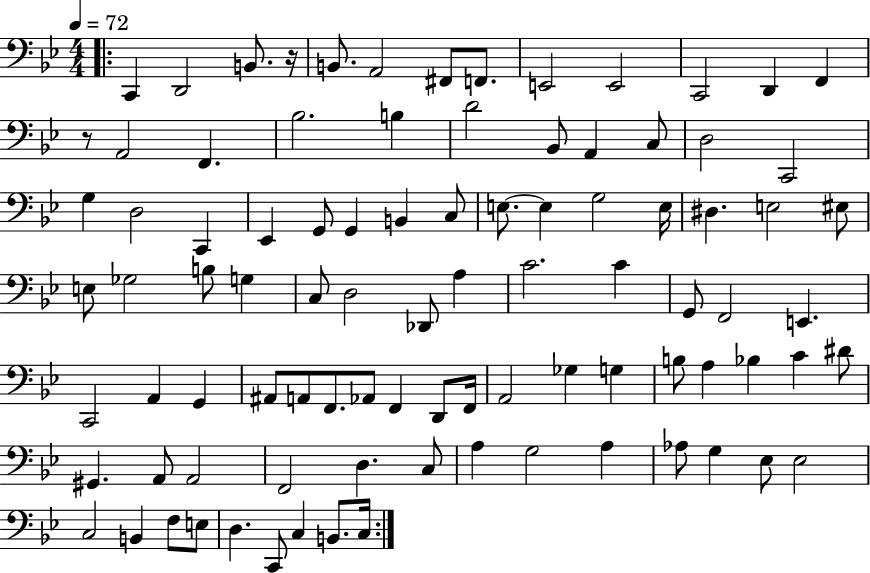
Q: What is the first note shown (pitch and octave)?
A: C2